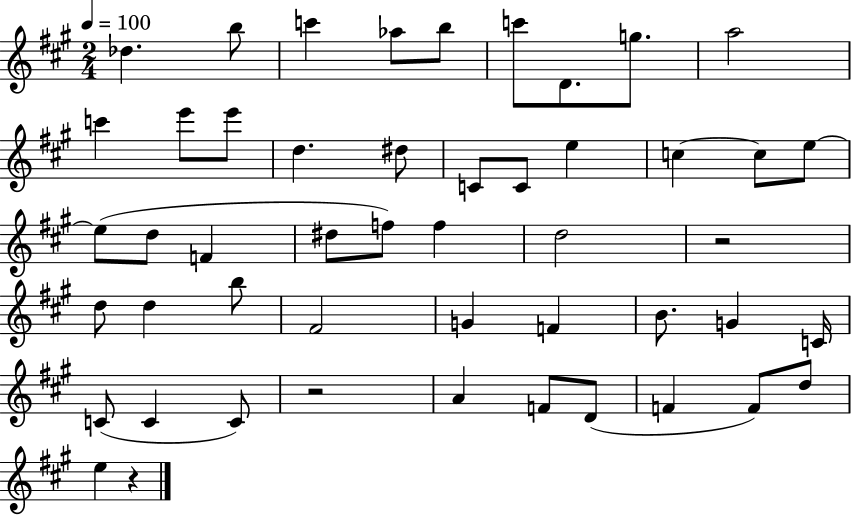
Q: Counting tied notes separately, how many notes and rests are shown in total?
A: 49